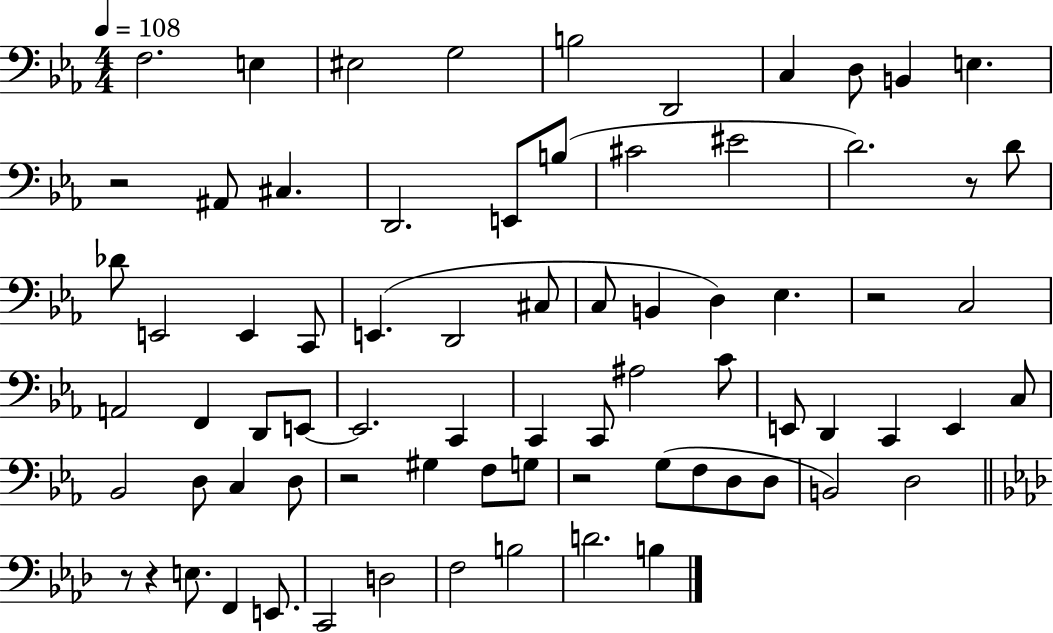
{
  \clef bass
  \numericTimeSignature
  \time 4/4
  \key ees \major
  \tempo 4 = 108
  f2. e4 | eis2 g2 | b2 d,2 | c4 d8 b,4 e4. | \break r2 ais,8 cis4. | d,2. e,8 b8( | cis'2 eis'2 | d'2.) r8 d'8 | \break des'8 e,2 e,4 c,8 | e,4.( d,2 cis8 | c8 b,4 d4) ees4. | r2 c2 | \break a,2 f,4 d,8 e,8~ | e,2. c,4 | c,4 c,8 ais2 c'8 | e,8 d,4 c,4 e,4 c8 | \break bes,2 d8 c4 d8 | r2 gis4 f8 g8 | r2 g8( f8 d8 d8 | b,2) d2 | \break \bar "||" \break \key aes \major r8 r4 e8. f,4 e,8. | c,2 d2 | f2 b2 | d'2. b4 | \break \bar "|."
}